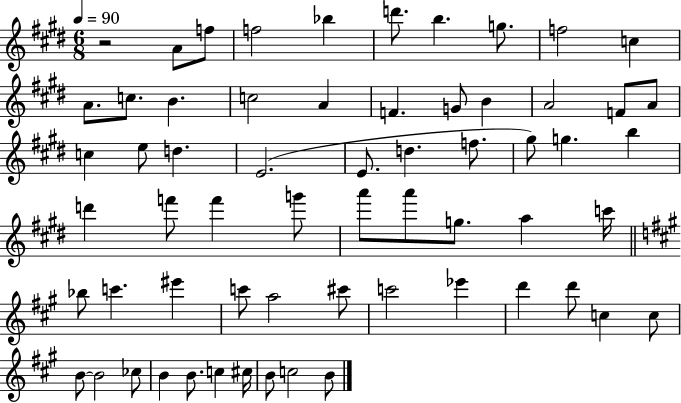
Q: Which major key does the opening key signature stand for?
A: E major